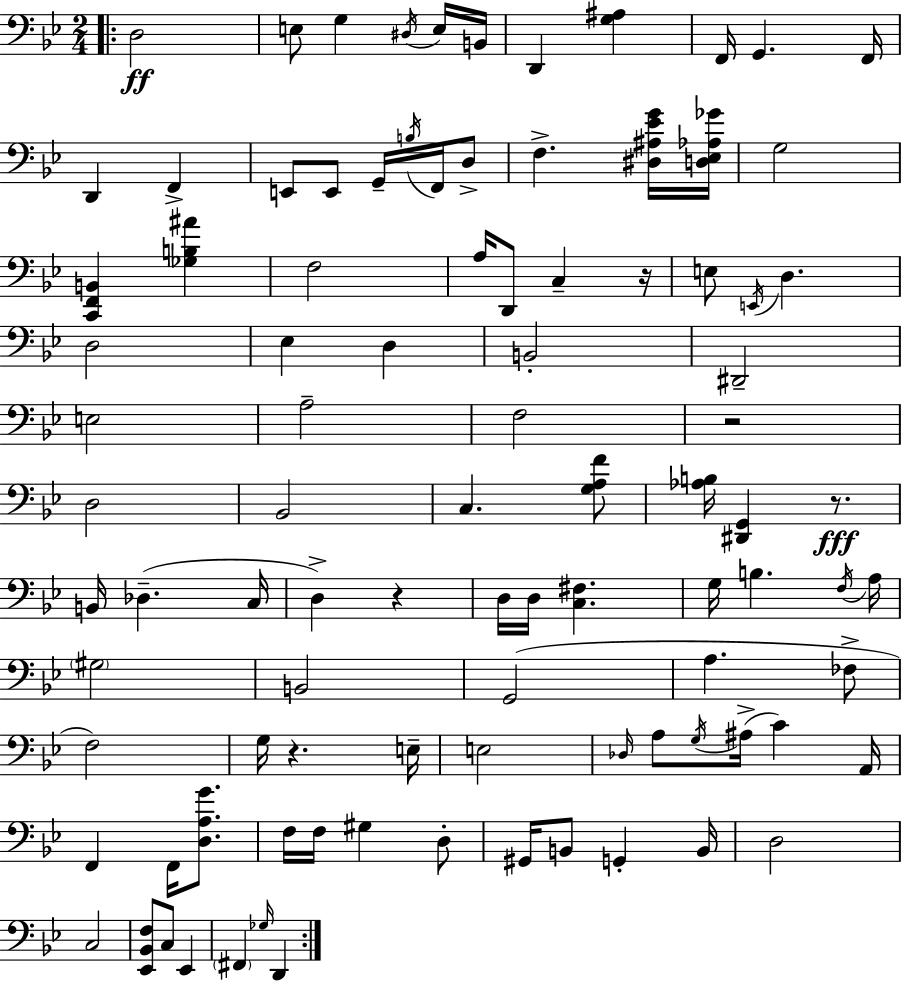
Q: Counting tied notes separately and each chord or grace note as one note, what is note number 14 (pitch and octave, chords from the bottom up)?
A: E2